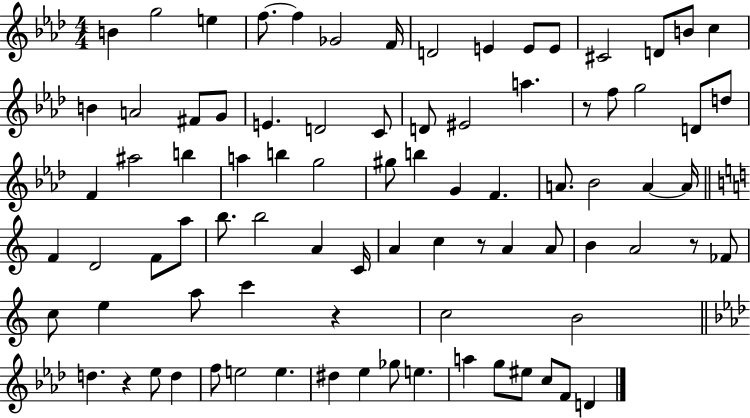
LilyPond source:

{
  \clef treble
  \numericTimeSignature
  \time 4/4
  \key aes \major
  b'4 g''2 e''4 | f''8.~ f''4 ges'2 f'16 | d'2 e'4 e'8 e'8 | cis'2 d'8 b'8 c''4 | \break b'4 a'2 fis'8 g'8 | e'4. d'2 c'8 | d'8 eis'2 a''4. | r8 f''8 g''2 d'8 d''8 | \break f'4 ais''2 b''4 | a''4 b''4 g''2 | gis''8 b''4 g'4 f'4. | a'8. bes'2 a'4~ a'16 | \break \bar "||" \break \key c \major f'4 d'2 f'8 a''8 | b''8. b''2 a'4 c'16 | a'4 c''4 r8 a'4 a'8 | b'4 a'2 r8 fes'8 | \break c''8 e''4 a''8 c'''4 r4 | c''2 b'2 | \bar "||" \break \key aes \major d''4. r4 ees''8 d''4 | f''8 e''2 e''4. | dis''4 ees''4 ges''8 e''4. | a''4 g''8 eis''8 c''8 f'8 d'4 | \break \bar "|."
}